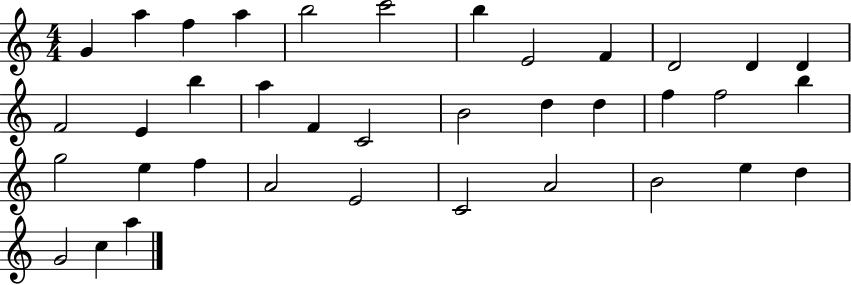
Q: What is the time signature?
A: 4/4